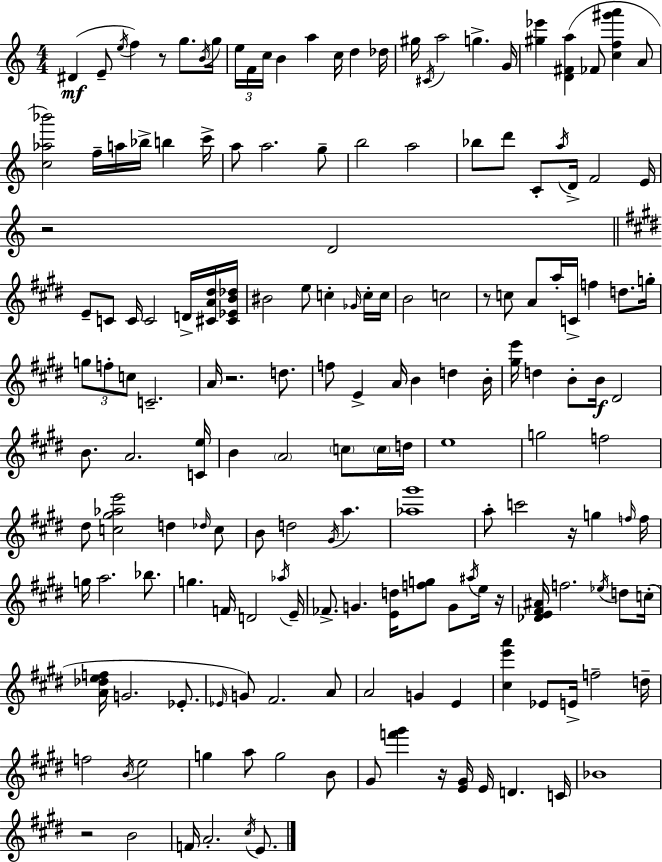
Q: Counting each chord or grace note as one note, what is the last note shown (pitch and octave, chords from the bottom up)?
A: E4